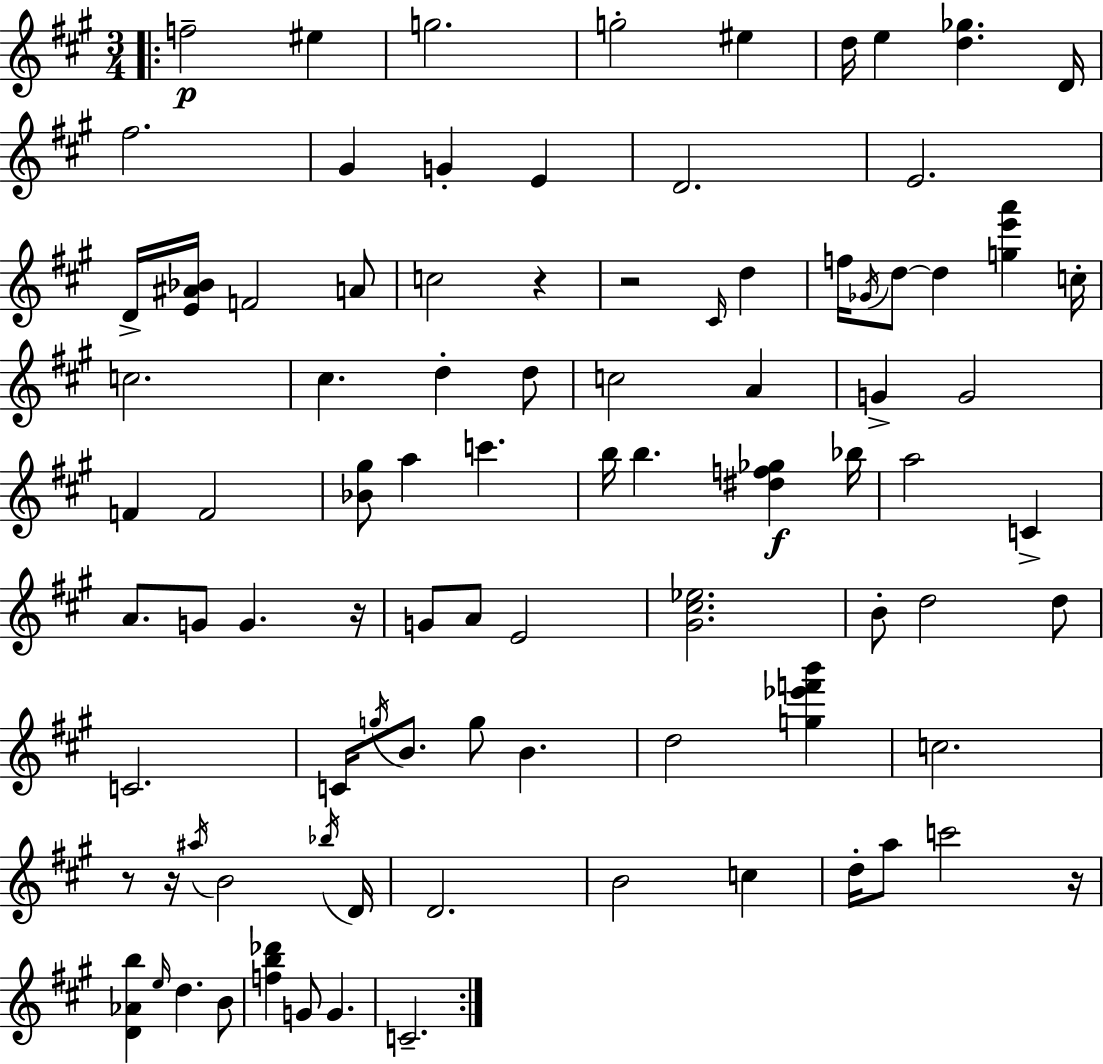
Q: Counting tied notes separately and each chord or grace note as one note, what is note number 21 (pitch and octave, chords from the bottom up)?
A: C#4